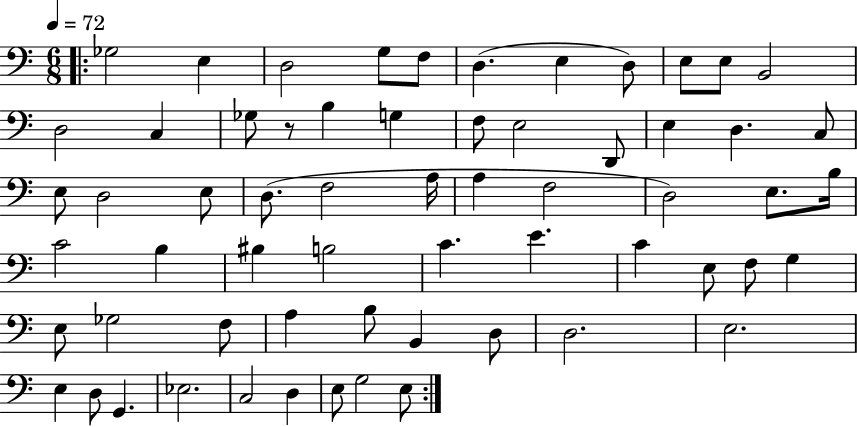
{
  \clef bass
  \numericTimeSignature
  \time 6/8
  \key c \major
  \tempo 4 = 72
  \repeat volta 2 { \bar ".|:" ges2 e4 | d2 g8 f8 | d4.( e4 d8) | e8 e8 b,2 | \break d2 c4 | ges8 r8 b4 g4 | f8 e2 d,8 | e4 d4. c8 | \break e8 d2 e8 | d8.( f2 a16 | a4 f2 | d2) e8. b16 | \break c'2 b4 | bis4 b2 | c'4. e'4. | c'4 e8 f8 g4 | \break e8 ges2 f8 | a4 b8 b,4 d8 | d2. | e2. | \break e4 d8 g,4. | ees2. | c2 d4 | e8 g2 e8 | \break }
}